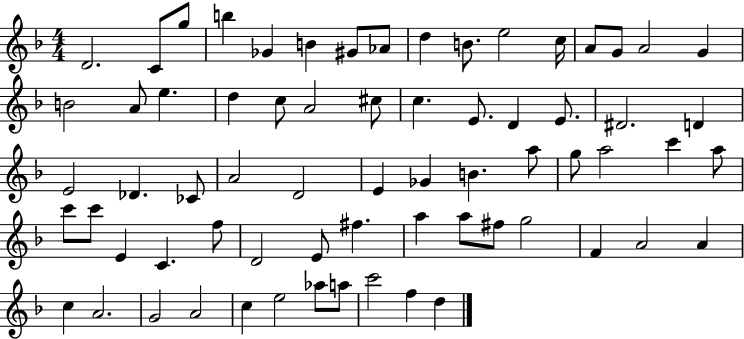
X:1
T:
M:4/4
L:1/8
K:F
D6 C g | =b2 _G2 =B2 ^G _A | d2 =B3/2 e4 c/2 | A G A4 G2 |
=B4 A e3 | d2 c A4 ^c | c3 E3/2 D2 E3/2 | ^D6 =D2 |
E4 _D3 _C | A4 D4 | E2 _G2 =B3 a | g a4 c'2 a |
c' c' E2 C3 f | D4 E ^f3 | a2 a ^f g4 | F2 A4 A2 |
c2 A6 | G4 A4 | c2 e4 _a =a | c'4 f2 d2 |]